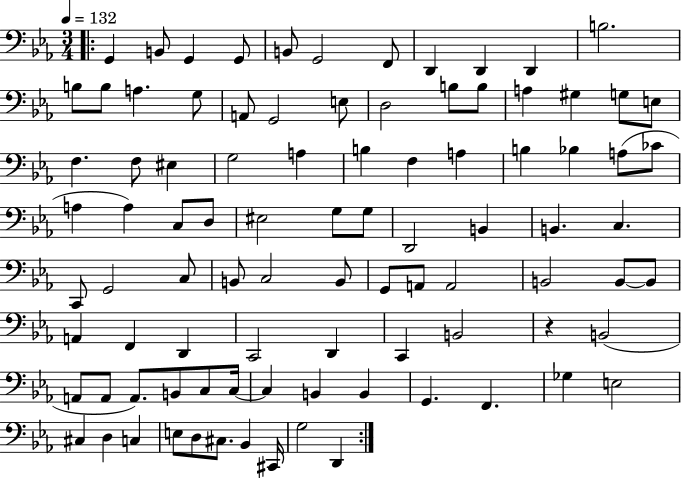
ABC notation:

X:1
T:
M:3/4
L:1/8
Q:1/4=132
K:Eb clef=bass
|: G,,2 =B,, G,,2 G,, | =B,, G,,4 F,, | D,,2 D,,2 D,,2 | =B,6 |
=B, =B, =A,3 G, | =A,, G,,4 =E, | D,4 =B, =B, | =A,2 ^G,2 =G, =E, |
F,3 F, ^E,2 | G,4 =A,2 | =B,2 F,2 =A,2 | =B,2 _B,2 (=A, _C |
=A,2 =A,2) C, D, | ^E,4 G, G, | D,,4 =B,,2 | =B,,3 C,3 |
C,, G,,4 C, | =B,, C,4 =B,, | G,, =A,, =A,,4 | =B,,4 =B,,- =B,, |
=A,,2 F,,2 D,,2 | C,,4 D,,2 | C,,2 =B,,4 | z2 (=B,,4 |
=A,, =A,, =A,,3/2) =B,, C, C,/2- | C,2 =B,,2 =B,,2 | G,,3 F,,3 | _G,2 =E,4 |
^C,2 D,2 =C,2 | =E, D, ^C,3/2 B,,2 ^C,,/2 | G,4 D,,2 :|